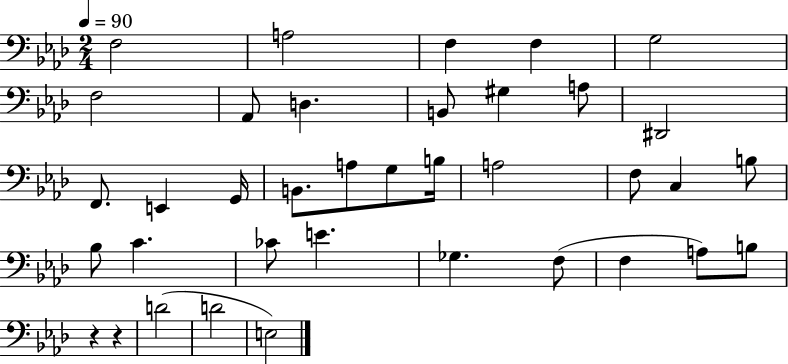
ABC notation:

X:1
T:
M:2/4
L:1/8
Q:1/4=90
K:Ab clef=bass
F,4 | =A,4 | F,2 F,2 | G,4 |
F,4 | A,, =D,3 | =B,, ^G,2 =A, | ^D,,4 |
F,,3/2 =E,,2 G,,/2 | =B,,3/2 =A, G, =B,/2 | =A,4 | F, C,2 =B, |
B, C3 | _C =E3 | _G,3 (F, | F,2 =A,) =B, |
z2 z2 | (=D4 | =D4 | =E,4) |]